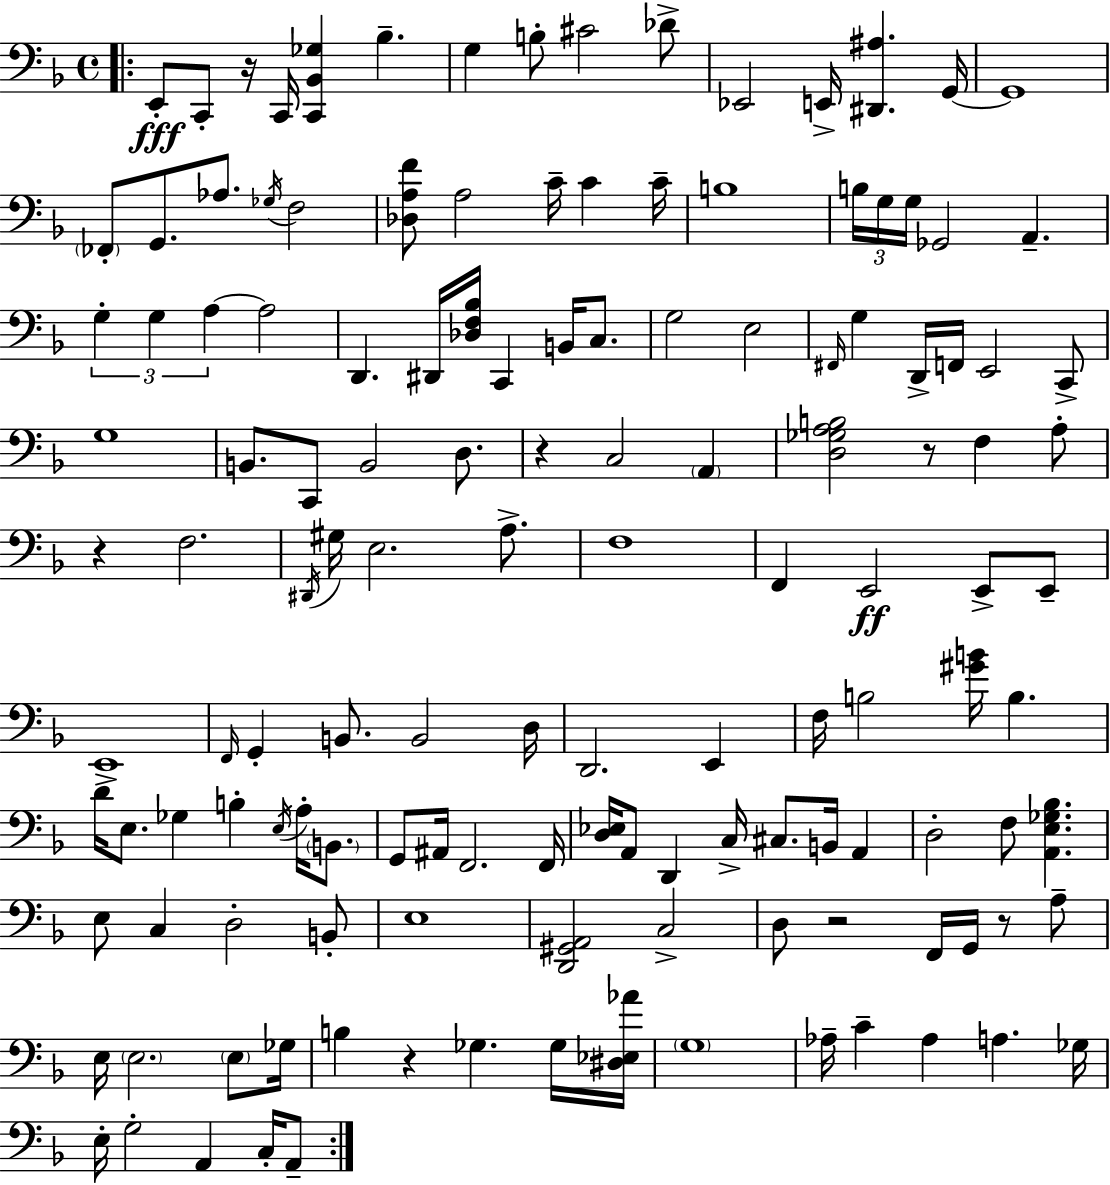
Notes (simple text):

E2/e C2/e R/s C2/s [C2,Bb2,Gb3]/q Bb3/q. G3/q B3/e C#4/h Db4/e Eb2/h E2/s [D#2,A#3]/q. G2/s G2/w Fb2/e G2/e. Ab3/e. {Gb3/s} F3/h [Db3,A3,F4]/e A3/h C4/s C4/q C4/s B3/w 3(B3/s G3/s G3/s) Gb2/h A2/q. 3(G3/q G3/q A3/q) A3/h D2/q. D#2/s [Db3,F3,Bb3]/s C2/q B2/s C3/e. G3/h E3/h {F#2/s} G3/q D2/s F2/s E2/h C2/e G3/w B2/e. C2/e B2/h D3/e. R/q C3/h A2/q [D3,Gb3,A3,B3]/h R/e F3/q A3/e R/q F3/h. {D#2/s} G#3/s E3/h. A3/e. F3/w F2/q E2/h E2/e E2/e E2/w {F2/s} G2/q B2/e. B2/h D3/s D2/h. E2/q F3/s B3/h [G#4,B4]/s B3/q. D4/s E3/e. Gb3/q B3/q {E3/s} A3/s B2/e. G2/e A#2/s F2/h. F2/s [D3,Eb3]/s A2/e D2/q C3/s C#3/e. B2/s A2/q D3/h F3/e [A2,E3,Gb3,Bb3]/q. E3/e C3/q D3/h B2/e E3/w [D2,G#2,A2]/h C3/h D3/e R/h F2/s G2/s R/e A3/e E3/s E3/h. E3/e Gb3/s B3/q R/q Gb3/q. Gb3/s [D#3,Eb3,Ab4]/s G3/w Ab3/s C4/q Ab3/q A3/q. Gb3/s E3/s G3/h A2/q C3/s A2/e